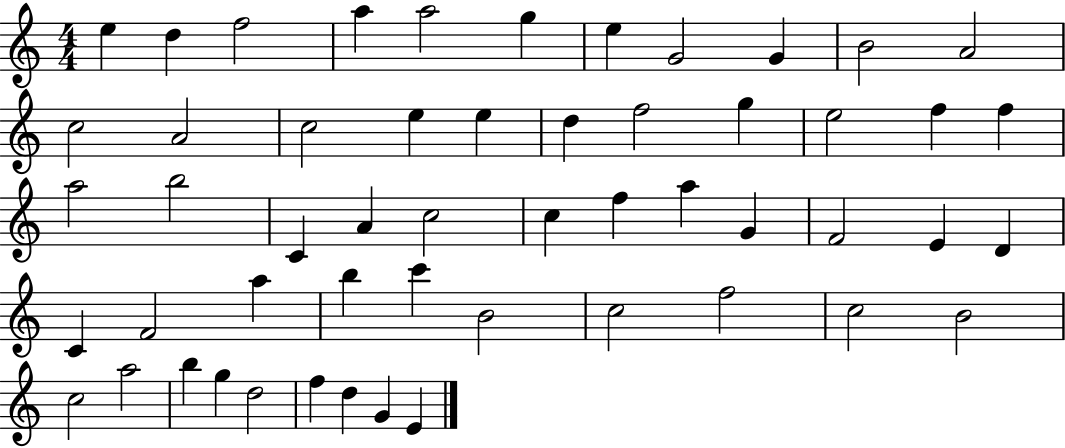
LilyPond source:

{
  \clef treble
  \numericTimeSignature
  \time 4/4
  \key c \major
  e''4 d''4 f''2 | a''4 a''2 g''4 | e''4 g'2 g'4 | b'2 a'2 | \break c''2 a'2 | c''2 e''4 e''4 | d''4 f''2 g''4 | e''2 f''4 f''4 | \break a''2 b''2 | c'4 a'4 c''2 | c''4 f''4 a''4 g'4 | f'2 e'4 d'4 | \break c'4 f'2 a''4 | b''4 c'''4 b'2 | c''2 f''2 | c''2 b'2 | \break c''2 a''2 | b''4 g''4 d''2 | f''4 d''4 g'4 e'4 | \bar "|."
}